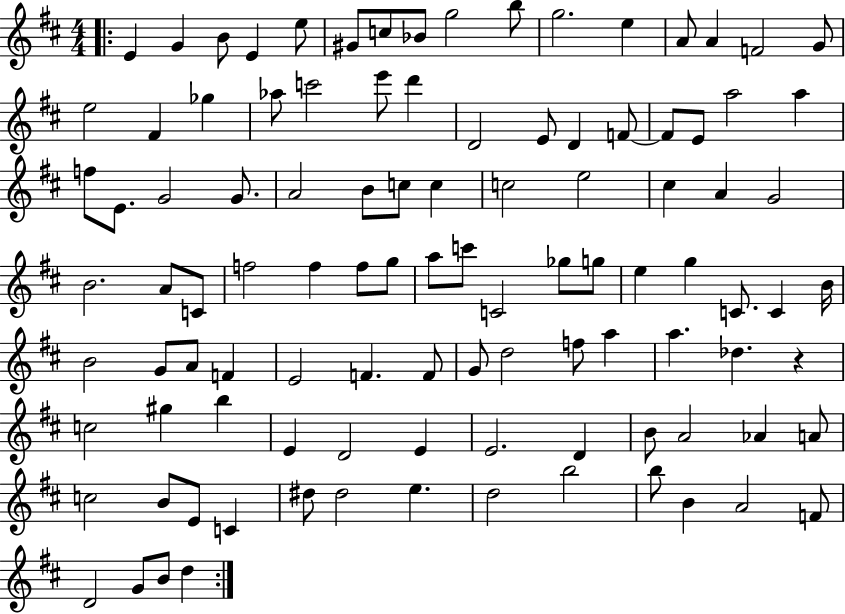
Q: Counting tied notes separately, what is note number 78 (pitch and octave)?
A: E4